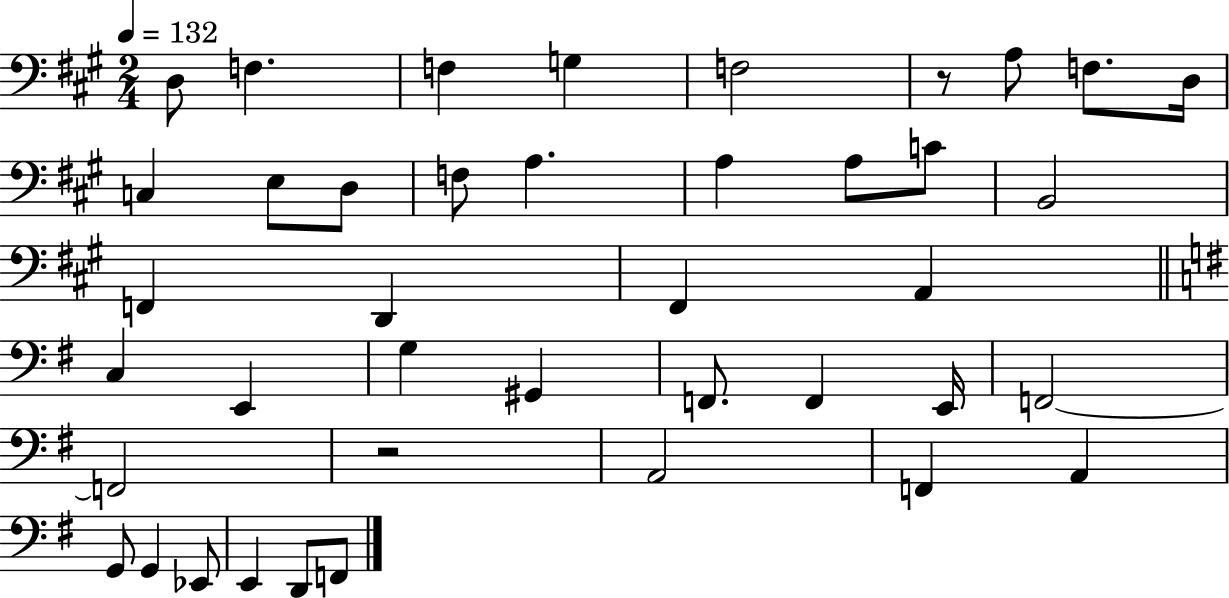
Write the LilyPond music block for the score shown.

{
  \clef bass
  \numericTimeSignature
  \time 2/4
  \key a \major
  \tempo 4 = 132
  d8 f4. | f4 g4 | f2 | r8 a8 f8. d16 | \break c4 e8 d8 | f8 a4. | a4 a8 c'8 | b,2 | \break f,4 d,4 | fis,4 a,4 | \bar "||" \break \key g \major c4 e,4 | g4 gis,4 | f,8. f,4 e,16 | f,2~ | \break f,2 | r2 | a,2 | f,4 a,4 | \break g,8 g,4 ees,8 | e,4 d,8 f,8 | \bar "|."
}